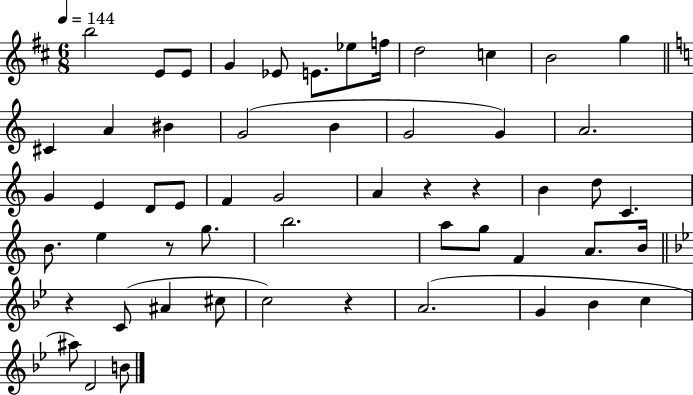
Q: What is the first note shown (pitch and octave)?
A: B5